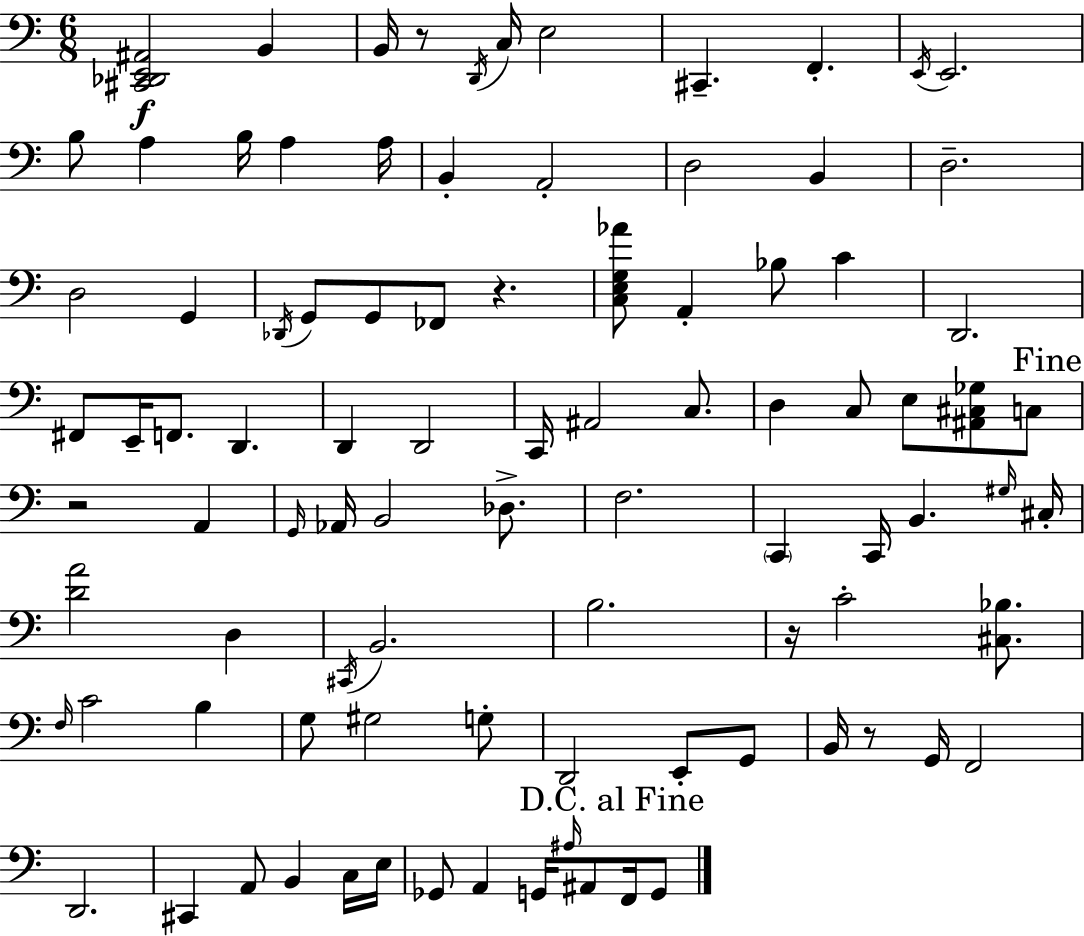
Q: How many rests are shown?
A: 5